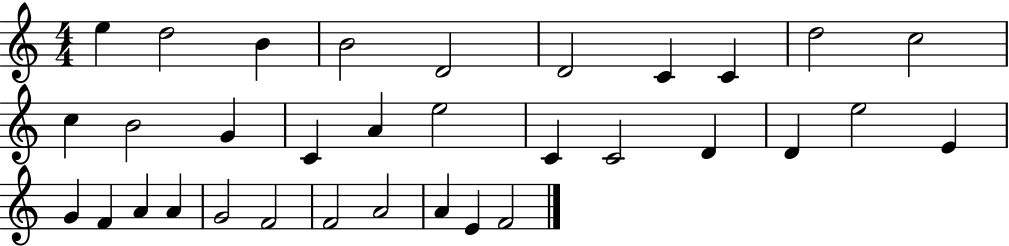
E5/q D5/h B4/q B4/h D4/h D4/h C4/q C4/q D5/h C5/h C5/q B4/h G4/q C4/q A4/q E5/h C4/q C4/h D4/q D4/q E5/h E4/q G4/q F4/q A4/q A4/q G4/h F4/h F4/h A4/h A4/q E4/q F4/h